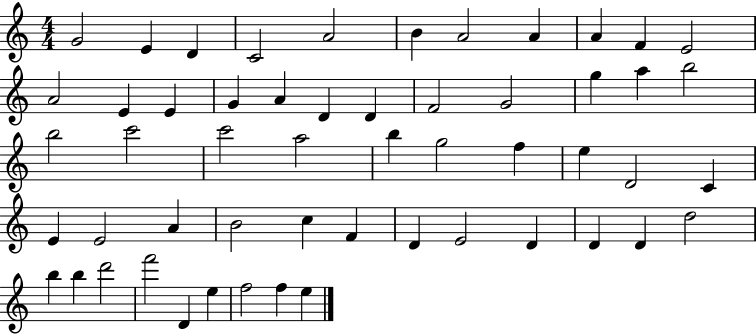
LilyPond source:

{
  \clef treble
  \numericTimeSignature
  \time 4/4
  \key c \major
  g'2 e'4 d'4 | c'2 a'2 | b'4 a'2 a'4 | a'4 f'4 e'2 | \break a'2 e'4 e'4 | g'4 a'4 d'4 d'4 | f'2 g'2 | g''4 a''4 b''2 | \break b''2 c'''2 | c'''2 a''2 | b''4 g''2 f''4 | e''4 d'2 c'4 | \break e'4 e'2 a'4 | b'2 c''4 f'4 | d'4 e'2 d'4 | d'4 d'4 d''2 | \break b''4 b''4 d'''2 | f'''2 d'4 e''4 | f''2 f''4 e''4 | \bar "|."
}